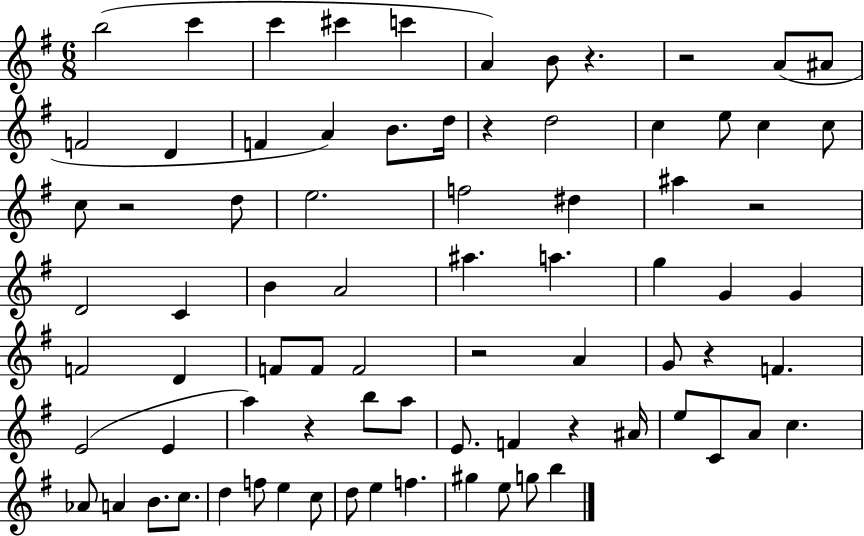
B5/h C6/q C6/q C#6/q C6/q A4/q B4/e R/q. R/h A4/e A#4/e F4/h D4/q F4/q A4/q B4/e. D5/s R/q D5/h C5/q E5/e C5/q C5/e C5/e R/h D5/e E5/h. F5/h D#5/q A#5/q R/h D4/h C4/q B4/q A4/h A#5/q. A5/q. G5/q G4/q G4/q F4/h D4/q F4/e F4/e F4/h R/h A4/q G4/e R/q F4/q. E4/h E4/q A5/q R/q B5/e A5/e E4/e. F4/q R/q A#4/s E5/e C4/e A4/e C5/q. Ab4/e A4/q B4/e. C5/e. D5/q F5/e E5/q C5/e D5/e E5/q F5/q. G#5/q E5/e G5/e B5/q